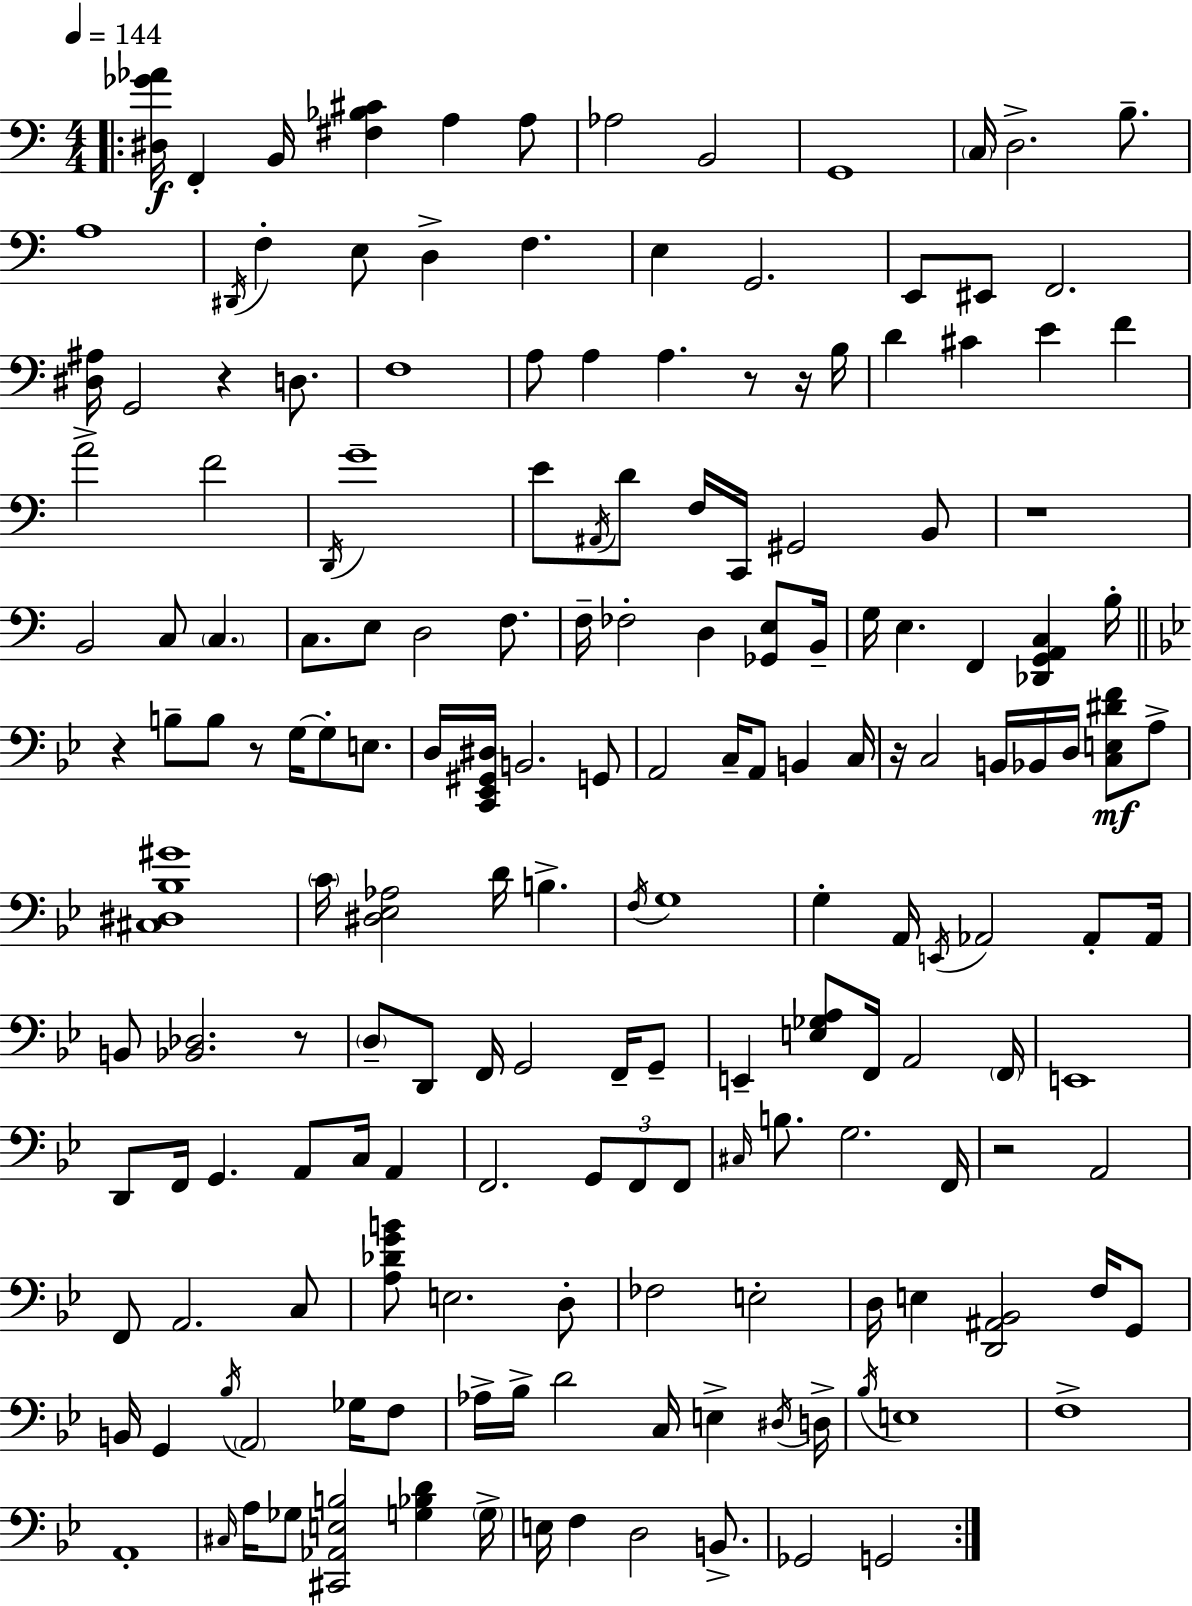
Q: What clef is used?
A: bass